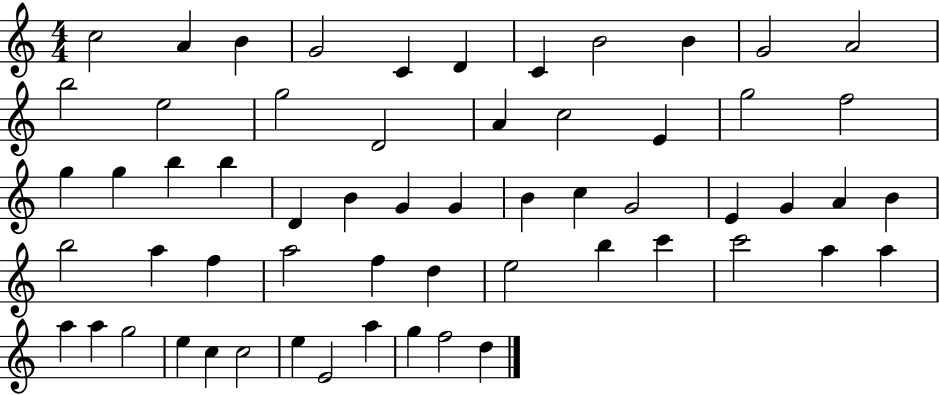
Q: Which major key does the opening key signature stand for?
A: C major